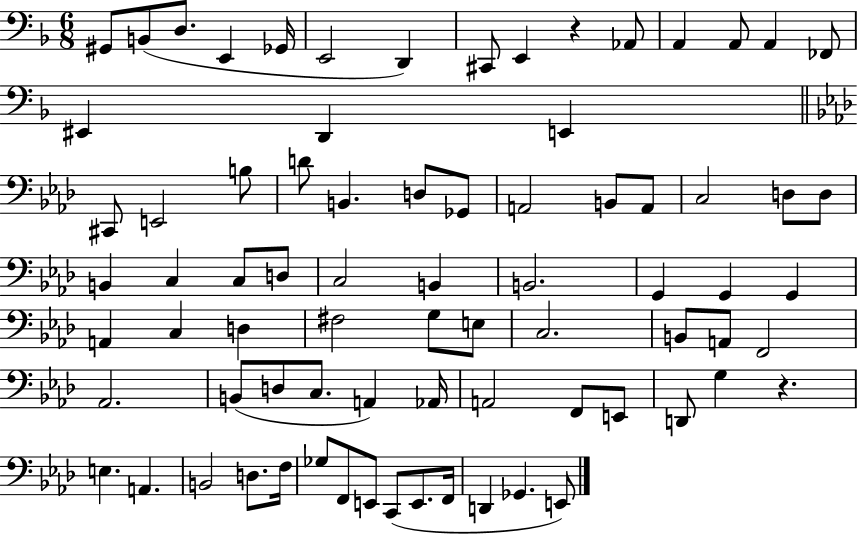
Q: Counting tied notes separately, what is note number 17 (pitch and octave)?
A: E2